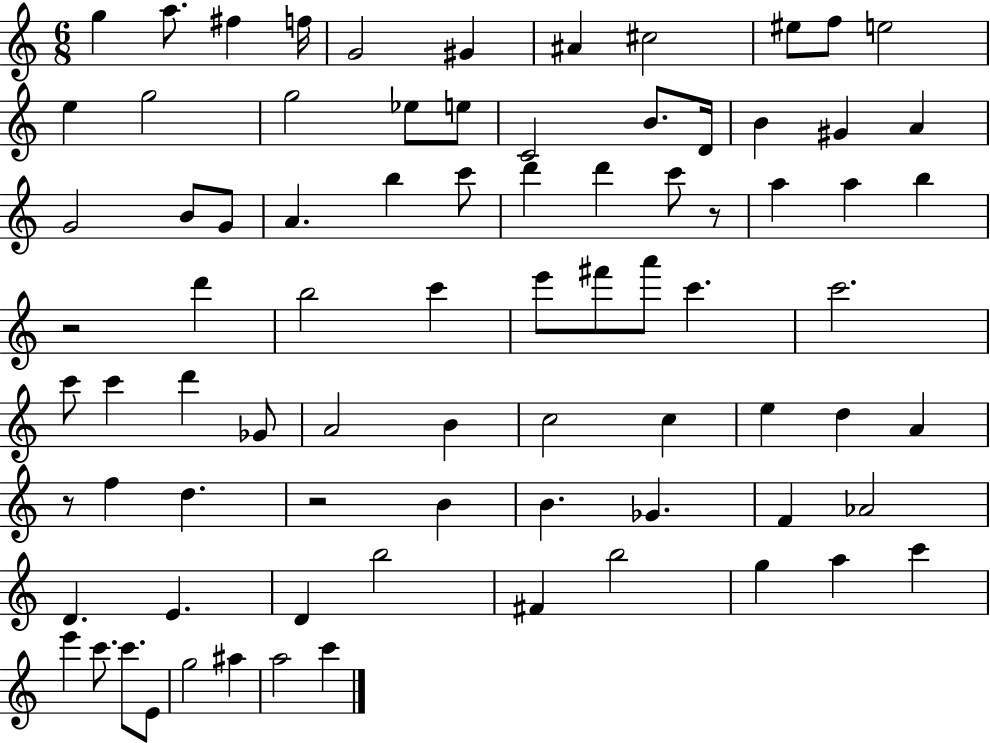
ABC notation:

X:1
T:
M:6/8
L:1/8
K:C
g2 a3/2 ^f2 =f/2 | G4 ^G2 | ^A2 ^c4 | ^e f =e4 |
e2 g4 | g4 _e =e | C4 B3/2 D/2 | B2 ^G2 A2 |
G4 B G | A3 b2 c' | d'2 d'2 c' z | a2 a2 b2 |
z4 d'2 | b4 c'2 | e' ^f' a' c'3 | c'6 |
c' c'2 d'2 _G | A4 B2 | c4 c2 | e2 d2 A2 |
z f2 d3 | z4 B2 | B3 _G3 | F2 _A4 |
D3 E3 | D2 b4 | ^F2 b4 | g2 a2 c'2 |
e'2 c'3/2 c'3/2 E | g4 ^a2 | a4 c'2 |]